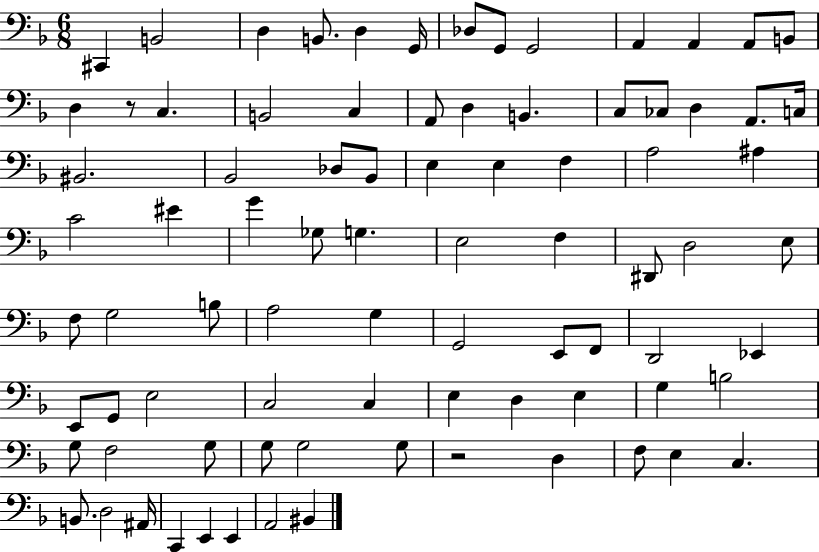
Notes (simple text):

C#2/q B2/h D3/q B2/e. D3/q G2/s Db3/e G2/e G2/h A2/q A2/q A2/e B2/e D3/q R/e C3/q. B2/h C3/q A2/e D3/q B2/q. C3/e Cb3/e D3/q A2/e. C3/s B#2/h. Bb2/h Db3/e Bb2/e E3/q E3/q F3/q A3/h A#3/q C4/h E#4/q G4/q Gb3/e G3/q. E3/h F3/q D#2/e D3/h E3/e F3/e G3/h B3/e A3/h G3/q G2/h E2/e F2/e D2/h Eb2/q E2/e G2/e E3/h C3/h C3/q E3/q D3/q E3/q G3/q B3/h G3/e F3/h G3/e G3/e G3/h G3/e R/h D3/q F3/e E3/q C3/q. B2/e. D3/h A#2/s C2/q E2/q E2/q A2/h B#2/q